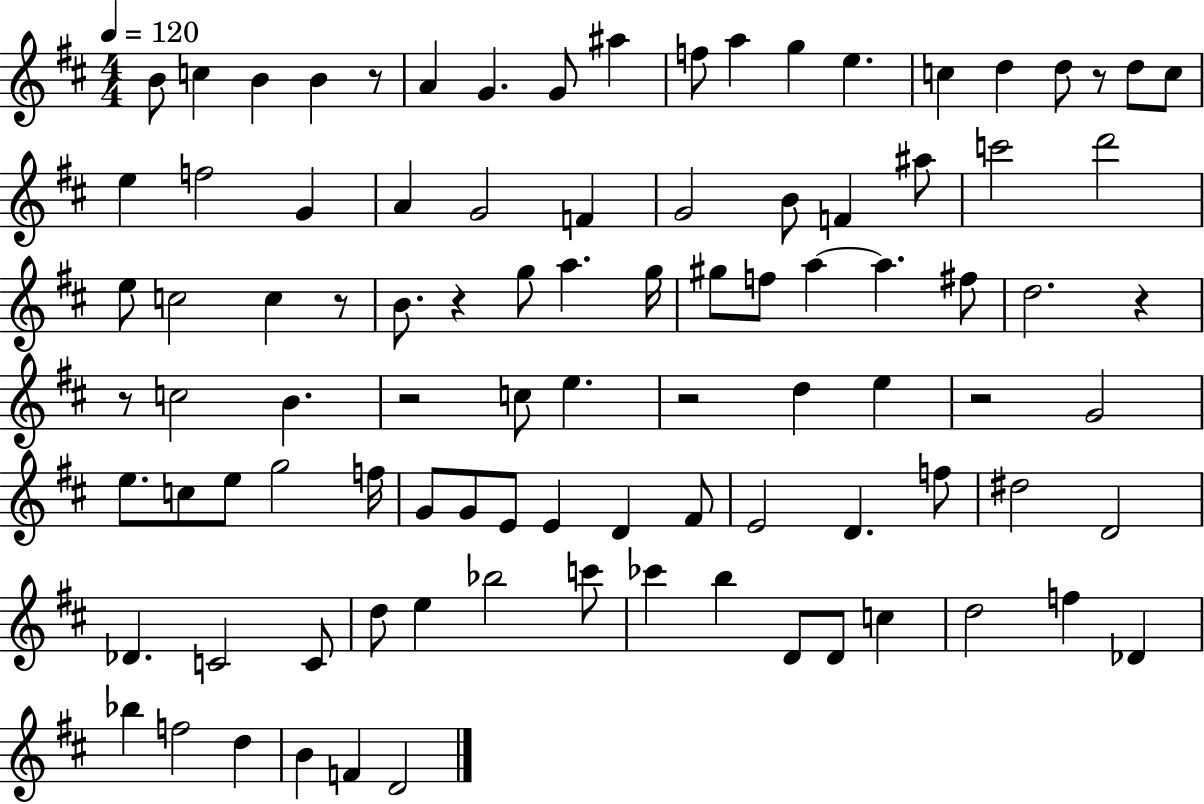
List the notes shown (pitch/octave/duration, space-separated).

B4/e C5/q B4/q B4/q R/e A4/q G4/q. G4/e A#5/q F5/e A5/q G5/q E5/q. C5/q D5/q D5/e R/e D5/e C5/e E5/q F5/h G4/q A4/q G4/h F4/q G4/h B4/e F4/q A#5/e C6/h D6/h E5/e C5/h C5/q R/e B4/e. R/q G5/e A5/q. G5/s G#5/e F5/e A5/q A5/q. F#5/e D5/h. R/q R/e C5/h B4/q. R/h C5/e E5/q. R/h D5/q E5/q R/h G4/h E5/e. C5/e E5/e G5/h F5/s G4/e G4/e E4/e E4/q D4/q F#4/e E4/h D4/q. F5/e D#5/h D4/h Db4/q. C4/h C4/e D5/e E5/q Bb5/h C6/e Cb6/q B5/q D4/e D4/e C5/q D5/h F5/q Db4/q Bb5/q F5/h D5/q B4/q F4/q D4/h